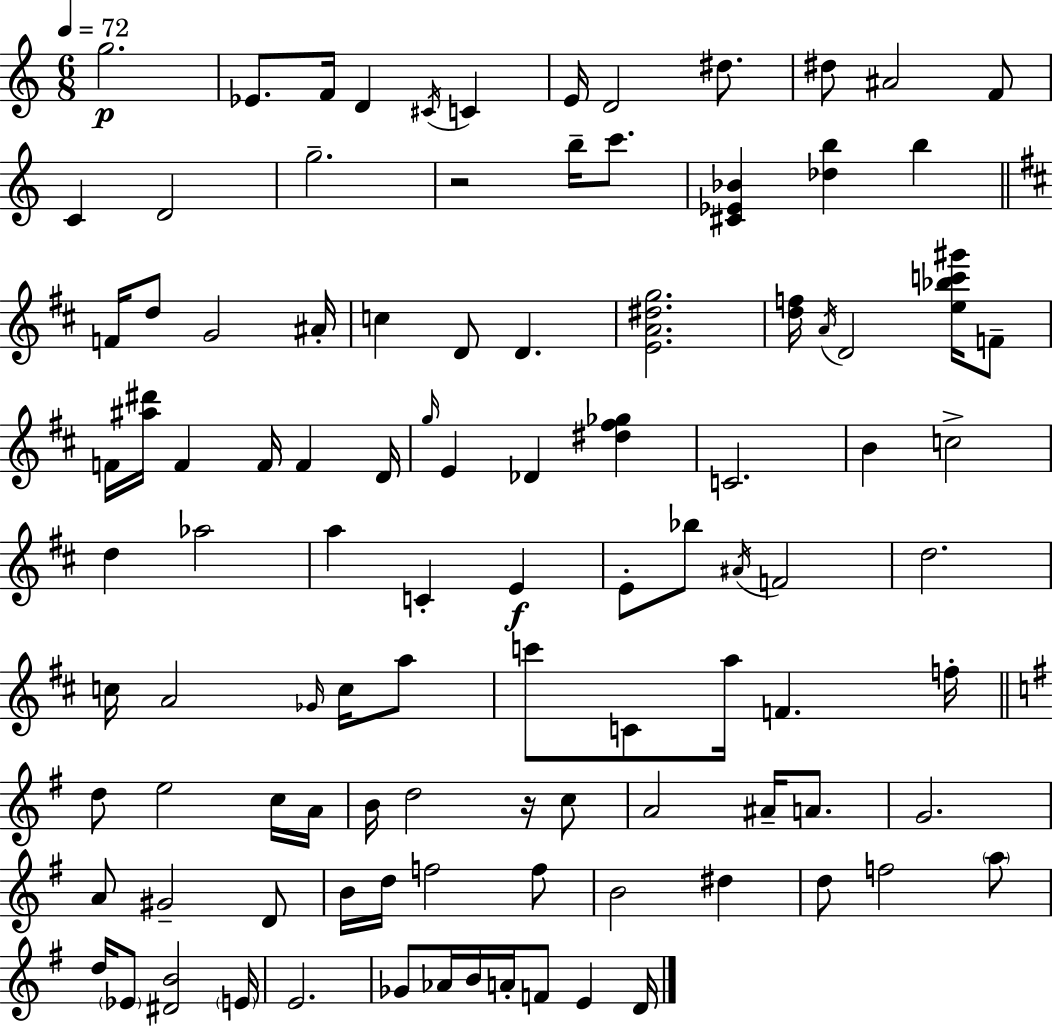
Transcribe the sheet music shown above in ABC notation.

X:1
T:
M:6/8
L:1/8
Q:1/4=72
K:C
!p!g6 | _E3/2 F/2 D2 {/^C/2} =C2 | E/2 D4 ^d3/2 | ^d ^A4 F |
C2 D4 | !tenuto!g6 | z4 !tenuto!b/2 c'3/2 | [^C_E_B]2 [_d=b]2 =b2 ||
K:D
=F/2 d G4 .^A/2 | =c2 D D3 | [EA^dg]6 | [d=f]/2 {/A/2} D4 [e_b=c'^g']/2 !tenuto!=F |
=F/2 [^a^d']/2 =F2 =F/2 =F2 =D/2 | {g/2} E2 _D2 [^df_g]2 | =C6 | B2 !accent!=c4 |
d2 _a4 | a2 .=C2 !f!E2 | .E _b {/^A/2} =F4 | d6 |
=c/2 A4 {_G/2} =c/2 a | =c' =C a/2 =F3 .=f/2 ||
K:Em
d e4 c/2 A/2 | B/2 d4 z/2 c | A4 !tenuto!^A/2 =A3/2 | G6 |
A !tenuto!^G4 D | B/2 d/2 =f4 =f | B4 ^d2 | d =f4 a |
d/2 _E [^DB]4 =E/2 | E6 | _G _A/2 B/2 .=A/2 =F E2 D/2 |]